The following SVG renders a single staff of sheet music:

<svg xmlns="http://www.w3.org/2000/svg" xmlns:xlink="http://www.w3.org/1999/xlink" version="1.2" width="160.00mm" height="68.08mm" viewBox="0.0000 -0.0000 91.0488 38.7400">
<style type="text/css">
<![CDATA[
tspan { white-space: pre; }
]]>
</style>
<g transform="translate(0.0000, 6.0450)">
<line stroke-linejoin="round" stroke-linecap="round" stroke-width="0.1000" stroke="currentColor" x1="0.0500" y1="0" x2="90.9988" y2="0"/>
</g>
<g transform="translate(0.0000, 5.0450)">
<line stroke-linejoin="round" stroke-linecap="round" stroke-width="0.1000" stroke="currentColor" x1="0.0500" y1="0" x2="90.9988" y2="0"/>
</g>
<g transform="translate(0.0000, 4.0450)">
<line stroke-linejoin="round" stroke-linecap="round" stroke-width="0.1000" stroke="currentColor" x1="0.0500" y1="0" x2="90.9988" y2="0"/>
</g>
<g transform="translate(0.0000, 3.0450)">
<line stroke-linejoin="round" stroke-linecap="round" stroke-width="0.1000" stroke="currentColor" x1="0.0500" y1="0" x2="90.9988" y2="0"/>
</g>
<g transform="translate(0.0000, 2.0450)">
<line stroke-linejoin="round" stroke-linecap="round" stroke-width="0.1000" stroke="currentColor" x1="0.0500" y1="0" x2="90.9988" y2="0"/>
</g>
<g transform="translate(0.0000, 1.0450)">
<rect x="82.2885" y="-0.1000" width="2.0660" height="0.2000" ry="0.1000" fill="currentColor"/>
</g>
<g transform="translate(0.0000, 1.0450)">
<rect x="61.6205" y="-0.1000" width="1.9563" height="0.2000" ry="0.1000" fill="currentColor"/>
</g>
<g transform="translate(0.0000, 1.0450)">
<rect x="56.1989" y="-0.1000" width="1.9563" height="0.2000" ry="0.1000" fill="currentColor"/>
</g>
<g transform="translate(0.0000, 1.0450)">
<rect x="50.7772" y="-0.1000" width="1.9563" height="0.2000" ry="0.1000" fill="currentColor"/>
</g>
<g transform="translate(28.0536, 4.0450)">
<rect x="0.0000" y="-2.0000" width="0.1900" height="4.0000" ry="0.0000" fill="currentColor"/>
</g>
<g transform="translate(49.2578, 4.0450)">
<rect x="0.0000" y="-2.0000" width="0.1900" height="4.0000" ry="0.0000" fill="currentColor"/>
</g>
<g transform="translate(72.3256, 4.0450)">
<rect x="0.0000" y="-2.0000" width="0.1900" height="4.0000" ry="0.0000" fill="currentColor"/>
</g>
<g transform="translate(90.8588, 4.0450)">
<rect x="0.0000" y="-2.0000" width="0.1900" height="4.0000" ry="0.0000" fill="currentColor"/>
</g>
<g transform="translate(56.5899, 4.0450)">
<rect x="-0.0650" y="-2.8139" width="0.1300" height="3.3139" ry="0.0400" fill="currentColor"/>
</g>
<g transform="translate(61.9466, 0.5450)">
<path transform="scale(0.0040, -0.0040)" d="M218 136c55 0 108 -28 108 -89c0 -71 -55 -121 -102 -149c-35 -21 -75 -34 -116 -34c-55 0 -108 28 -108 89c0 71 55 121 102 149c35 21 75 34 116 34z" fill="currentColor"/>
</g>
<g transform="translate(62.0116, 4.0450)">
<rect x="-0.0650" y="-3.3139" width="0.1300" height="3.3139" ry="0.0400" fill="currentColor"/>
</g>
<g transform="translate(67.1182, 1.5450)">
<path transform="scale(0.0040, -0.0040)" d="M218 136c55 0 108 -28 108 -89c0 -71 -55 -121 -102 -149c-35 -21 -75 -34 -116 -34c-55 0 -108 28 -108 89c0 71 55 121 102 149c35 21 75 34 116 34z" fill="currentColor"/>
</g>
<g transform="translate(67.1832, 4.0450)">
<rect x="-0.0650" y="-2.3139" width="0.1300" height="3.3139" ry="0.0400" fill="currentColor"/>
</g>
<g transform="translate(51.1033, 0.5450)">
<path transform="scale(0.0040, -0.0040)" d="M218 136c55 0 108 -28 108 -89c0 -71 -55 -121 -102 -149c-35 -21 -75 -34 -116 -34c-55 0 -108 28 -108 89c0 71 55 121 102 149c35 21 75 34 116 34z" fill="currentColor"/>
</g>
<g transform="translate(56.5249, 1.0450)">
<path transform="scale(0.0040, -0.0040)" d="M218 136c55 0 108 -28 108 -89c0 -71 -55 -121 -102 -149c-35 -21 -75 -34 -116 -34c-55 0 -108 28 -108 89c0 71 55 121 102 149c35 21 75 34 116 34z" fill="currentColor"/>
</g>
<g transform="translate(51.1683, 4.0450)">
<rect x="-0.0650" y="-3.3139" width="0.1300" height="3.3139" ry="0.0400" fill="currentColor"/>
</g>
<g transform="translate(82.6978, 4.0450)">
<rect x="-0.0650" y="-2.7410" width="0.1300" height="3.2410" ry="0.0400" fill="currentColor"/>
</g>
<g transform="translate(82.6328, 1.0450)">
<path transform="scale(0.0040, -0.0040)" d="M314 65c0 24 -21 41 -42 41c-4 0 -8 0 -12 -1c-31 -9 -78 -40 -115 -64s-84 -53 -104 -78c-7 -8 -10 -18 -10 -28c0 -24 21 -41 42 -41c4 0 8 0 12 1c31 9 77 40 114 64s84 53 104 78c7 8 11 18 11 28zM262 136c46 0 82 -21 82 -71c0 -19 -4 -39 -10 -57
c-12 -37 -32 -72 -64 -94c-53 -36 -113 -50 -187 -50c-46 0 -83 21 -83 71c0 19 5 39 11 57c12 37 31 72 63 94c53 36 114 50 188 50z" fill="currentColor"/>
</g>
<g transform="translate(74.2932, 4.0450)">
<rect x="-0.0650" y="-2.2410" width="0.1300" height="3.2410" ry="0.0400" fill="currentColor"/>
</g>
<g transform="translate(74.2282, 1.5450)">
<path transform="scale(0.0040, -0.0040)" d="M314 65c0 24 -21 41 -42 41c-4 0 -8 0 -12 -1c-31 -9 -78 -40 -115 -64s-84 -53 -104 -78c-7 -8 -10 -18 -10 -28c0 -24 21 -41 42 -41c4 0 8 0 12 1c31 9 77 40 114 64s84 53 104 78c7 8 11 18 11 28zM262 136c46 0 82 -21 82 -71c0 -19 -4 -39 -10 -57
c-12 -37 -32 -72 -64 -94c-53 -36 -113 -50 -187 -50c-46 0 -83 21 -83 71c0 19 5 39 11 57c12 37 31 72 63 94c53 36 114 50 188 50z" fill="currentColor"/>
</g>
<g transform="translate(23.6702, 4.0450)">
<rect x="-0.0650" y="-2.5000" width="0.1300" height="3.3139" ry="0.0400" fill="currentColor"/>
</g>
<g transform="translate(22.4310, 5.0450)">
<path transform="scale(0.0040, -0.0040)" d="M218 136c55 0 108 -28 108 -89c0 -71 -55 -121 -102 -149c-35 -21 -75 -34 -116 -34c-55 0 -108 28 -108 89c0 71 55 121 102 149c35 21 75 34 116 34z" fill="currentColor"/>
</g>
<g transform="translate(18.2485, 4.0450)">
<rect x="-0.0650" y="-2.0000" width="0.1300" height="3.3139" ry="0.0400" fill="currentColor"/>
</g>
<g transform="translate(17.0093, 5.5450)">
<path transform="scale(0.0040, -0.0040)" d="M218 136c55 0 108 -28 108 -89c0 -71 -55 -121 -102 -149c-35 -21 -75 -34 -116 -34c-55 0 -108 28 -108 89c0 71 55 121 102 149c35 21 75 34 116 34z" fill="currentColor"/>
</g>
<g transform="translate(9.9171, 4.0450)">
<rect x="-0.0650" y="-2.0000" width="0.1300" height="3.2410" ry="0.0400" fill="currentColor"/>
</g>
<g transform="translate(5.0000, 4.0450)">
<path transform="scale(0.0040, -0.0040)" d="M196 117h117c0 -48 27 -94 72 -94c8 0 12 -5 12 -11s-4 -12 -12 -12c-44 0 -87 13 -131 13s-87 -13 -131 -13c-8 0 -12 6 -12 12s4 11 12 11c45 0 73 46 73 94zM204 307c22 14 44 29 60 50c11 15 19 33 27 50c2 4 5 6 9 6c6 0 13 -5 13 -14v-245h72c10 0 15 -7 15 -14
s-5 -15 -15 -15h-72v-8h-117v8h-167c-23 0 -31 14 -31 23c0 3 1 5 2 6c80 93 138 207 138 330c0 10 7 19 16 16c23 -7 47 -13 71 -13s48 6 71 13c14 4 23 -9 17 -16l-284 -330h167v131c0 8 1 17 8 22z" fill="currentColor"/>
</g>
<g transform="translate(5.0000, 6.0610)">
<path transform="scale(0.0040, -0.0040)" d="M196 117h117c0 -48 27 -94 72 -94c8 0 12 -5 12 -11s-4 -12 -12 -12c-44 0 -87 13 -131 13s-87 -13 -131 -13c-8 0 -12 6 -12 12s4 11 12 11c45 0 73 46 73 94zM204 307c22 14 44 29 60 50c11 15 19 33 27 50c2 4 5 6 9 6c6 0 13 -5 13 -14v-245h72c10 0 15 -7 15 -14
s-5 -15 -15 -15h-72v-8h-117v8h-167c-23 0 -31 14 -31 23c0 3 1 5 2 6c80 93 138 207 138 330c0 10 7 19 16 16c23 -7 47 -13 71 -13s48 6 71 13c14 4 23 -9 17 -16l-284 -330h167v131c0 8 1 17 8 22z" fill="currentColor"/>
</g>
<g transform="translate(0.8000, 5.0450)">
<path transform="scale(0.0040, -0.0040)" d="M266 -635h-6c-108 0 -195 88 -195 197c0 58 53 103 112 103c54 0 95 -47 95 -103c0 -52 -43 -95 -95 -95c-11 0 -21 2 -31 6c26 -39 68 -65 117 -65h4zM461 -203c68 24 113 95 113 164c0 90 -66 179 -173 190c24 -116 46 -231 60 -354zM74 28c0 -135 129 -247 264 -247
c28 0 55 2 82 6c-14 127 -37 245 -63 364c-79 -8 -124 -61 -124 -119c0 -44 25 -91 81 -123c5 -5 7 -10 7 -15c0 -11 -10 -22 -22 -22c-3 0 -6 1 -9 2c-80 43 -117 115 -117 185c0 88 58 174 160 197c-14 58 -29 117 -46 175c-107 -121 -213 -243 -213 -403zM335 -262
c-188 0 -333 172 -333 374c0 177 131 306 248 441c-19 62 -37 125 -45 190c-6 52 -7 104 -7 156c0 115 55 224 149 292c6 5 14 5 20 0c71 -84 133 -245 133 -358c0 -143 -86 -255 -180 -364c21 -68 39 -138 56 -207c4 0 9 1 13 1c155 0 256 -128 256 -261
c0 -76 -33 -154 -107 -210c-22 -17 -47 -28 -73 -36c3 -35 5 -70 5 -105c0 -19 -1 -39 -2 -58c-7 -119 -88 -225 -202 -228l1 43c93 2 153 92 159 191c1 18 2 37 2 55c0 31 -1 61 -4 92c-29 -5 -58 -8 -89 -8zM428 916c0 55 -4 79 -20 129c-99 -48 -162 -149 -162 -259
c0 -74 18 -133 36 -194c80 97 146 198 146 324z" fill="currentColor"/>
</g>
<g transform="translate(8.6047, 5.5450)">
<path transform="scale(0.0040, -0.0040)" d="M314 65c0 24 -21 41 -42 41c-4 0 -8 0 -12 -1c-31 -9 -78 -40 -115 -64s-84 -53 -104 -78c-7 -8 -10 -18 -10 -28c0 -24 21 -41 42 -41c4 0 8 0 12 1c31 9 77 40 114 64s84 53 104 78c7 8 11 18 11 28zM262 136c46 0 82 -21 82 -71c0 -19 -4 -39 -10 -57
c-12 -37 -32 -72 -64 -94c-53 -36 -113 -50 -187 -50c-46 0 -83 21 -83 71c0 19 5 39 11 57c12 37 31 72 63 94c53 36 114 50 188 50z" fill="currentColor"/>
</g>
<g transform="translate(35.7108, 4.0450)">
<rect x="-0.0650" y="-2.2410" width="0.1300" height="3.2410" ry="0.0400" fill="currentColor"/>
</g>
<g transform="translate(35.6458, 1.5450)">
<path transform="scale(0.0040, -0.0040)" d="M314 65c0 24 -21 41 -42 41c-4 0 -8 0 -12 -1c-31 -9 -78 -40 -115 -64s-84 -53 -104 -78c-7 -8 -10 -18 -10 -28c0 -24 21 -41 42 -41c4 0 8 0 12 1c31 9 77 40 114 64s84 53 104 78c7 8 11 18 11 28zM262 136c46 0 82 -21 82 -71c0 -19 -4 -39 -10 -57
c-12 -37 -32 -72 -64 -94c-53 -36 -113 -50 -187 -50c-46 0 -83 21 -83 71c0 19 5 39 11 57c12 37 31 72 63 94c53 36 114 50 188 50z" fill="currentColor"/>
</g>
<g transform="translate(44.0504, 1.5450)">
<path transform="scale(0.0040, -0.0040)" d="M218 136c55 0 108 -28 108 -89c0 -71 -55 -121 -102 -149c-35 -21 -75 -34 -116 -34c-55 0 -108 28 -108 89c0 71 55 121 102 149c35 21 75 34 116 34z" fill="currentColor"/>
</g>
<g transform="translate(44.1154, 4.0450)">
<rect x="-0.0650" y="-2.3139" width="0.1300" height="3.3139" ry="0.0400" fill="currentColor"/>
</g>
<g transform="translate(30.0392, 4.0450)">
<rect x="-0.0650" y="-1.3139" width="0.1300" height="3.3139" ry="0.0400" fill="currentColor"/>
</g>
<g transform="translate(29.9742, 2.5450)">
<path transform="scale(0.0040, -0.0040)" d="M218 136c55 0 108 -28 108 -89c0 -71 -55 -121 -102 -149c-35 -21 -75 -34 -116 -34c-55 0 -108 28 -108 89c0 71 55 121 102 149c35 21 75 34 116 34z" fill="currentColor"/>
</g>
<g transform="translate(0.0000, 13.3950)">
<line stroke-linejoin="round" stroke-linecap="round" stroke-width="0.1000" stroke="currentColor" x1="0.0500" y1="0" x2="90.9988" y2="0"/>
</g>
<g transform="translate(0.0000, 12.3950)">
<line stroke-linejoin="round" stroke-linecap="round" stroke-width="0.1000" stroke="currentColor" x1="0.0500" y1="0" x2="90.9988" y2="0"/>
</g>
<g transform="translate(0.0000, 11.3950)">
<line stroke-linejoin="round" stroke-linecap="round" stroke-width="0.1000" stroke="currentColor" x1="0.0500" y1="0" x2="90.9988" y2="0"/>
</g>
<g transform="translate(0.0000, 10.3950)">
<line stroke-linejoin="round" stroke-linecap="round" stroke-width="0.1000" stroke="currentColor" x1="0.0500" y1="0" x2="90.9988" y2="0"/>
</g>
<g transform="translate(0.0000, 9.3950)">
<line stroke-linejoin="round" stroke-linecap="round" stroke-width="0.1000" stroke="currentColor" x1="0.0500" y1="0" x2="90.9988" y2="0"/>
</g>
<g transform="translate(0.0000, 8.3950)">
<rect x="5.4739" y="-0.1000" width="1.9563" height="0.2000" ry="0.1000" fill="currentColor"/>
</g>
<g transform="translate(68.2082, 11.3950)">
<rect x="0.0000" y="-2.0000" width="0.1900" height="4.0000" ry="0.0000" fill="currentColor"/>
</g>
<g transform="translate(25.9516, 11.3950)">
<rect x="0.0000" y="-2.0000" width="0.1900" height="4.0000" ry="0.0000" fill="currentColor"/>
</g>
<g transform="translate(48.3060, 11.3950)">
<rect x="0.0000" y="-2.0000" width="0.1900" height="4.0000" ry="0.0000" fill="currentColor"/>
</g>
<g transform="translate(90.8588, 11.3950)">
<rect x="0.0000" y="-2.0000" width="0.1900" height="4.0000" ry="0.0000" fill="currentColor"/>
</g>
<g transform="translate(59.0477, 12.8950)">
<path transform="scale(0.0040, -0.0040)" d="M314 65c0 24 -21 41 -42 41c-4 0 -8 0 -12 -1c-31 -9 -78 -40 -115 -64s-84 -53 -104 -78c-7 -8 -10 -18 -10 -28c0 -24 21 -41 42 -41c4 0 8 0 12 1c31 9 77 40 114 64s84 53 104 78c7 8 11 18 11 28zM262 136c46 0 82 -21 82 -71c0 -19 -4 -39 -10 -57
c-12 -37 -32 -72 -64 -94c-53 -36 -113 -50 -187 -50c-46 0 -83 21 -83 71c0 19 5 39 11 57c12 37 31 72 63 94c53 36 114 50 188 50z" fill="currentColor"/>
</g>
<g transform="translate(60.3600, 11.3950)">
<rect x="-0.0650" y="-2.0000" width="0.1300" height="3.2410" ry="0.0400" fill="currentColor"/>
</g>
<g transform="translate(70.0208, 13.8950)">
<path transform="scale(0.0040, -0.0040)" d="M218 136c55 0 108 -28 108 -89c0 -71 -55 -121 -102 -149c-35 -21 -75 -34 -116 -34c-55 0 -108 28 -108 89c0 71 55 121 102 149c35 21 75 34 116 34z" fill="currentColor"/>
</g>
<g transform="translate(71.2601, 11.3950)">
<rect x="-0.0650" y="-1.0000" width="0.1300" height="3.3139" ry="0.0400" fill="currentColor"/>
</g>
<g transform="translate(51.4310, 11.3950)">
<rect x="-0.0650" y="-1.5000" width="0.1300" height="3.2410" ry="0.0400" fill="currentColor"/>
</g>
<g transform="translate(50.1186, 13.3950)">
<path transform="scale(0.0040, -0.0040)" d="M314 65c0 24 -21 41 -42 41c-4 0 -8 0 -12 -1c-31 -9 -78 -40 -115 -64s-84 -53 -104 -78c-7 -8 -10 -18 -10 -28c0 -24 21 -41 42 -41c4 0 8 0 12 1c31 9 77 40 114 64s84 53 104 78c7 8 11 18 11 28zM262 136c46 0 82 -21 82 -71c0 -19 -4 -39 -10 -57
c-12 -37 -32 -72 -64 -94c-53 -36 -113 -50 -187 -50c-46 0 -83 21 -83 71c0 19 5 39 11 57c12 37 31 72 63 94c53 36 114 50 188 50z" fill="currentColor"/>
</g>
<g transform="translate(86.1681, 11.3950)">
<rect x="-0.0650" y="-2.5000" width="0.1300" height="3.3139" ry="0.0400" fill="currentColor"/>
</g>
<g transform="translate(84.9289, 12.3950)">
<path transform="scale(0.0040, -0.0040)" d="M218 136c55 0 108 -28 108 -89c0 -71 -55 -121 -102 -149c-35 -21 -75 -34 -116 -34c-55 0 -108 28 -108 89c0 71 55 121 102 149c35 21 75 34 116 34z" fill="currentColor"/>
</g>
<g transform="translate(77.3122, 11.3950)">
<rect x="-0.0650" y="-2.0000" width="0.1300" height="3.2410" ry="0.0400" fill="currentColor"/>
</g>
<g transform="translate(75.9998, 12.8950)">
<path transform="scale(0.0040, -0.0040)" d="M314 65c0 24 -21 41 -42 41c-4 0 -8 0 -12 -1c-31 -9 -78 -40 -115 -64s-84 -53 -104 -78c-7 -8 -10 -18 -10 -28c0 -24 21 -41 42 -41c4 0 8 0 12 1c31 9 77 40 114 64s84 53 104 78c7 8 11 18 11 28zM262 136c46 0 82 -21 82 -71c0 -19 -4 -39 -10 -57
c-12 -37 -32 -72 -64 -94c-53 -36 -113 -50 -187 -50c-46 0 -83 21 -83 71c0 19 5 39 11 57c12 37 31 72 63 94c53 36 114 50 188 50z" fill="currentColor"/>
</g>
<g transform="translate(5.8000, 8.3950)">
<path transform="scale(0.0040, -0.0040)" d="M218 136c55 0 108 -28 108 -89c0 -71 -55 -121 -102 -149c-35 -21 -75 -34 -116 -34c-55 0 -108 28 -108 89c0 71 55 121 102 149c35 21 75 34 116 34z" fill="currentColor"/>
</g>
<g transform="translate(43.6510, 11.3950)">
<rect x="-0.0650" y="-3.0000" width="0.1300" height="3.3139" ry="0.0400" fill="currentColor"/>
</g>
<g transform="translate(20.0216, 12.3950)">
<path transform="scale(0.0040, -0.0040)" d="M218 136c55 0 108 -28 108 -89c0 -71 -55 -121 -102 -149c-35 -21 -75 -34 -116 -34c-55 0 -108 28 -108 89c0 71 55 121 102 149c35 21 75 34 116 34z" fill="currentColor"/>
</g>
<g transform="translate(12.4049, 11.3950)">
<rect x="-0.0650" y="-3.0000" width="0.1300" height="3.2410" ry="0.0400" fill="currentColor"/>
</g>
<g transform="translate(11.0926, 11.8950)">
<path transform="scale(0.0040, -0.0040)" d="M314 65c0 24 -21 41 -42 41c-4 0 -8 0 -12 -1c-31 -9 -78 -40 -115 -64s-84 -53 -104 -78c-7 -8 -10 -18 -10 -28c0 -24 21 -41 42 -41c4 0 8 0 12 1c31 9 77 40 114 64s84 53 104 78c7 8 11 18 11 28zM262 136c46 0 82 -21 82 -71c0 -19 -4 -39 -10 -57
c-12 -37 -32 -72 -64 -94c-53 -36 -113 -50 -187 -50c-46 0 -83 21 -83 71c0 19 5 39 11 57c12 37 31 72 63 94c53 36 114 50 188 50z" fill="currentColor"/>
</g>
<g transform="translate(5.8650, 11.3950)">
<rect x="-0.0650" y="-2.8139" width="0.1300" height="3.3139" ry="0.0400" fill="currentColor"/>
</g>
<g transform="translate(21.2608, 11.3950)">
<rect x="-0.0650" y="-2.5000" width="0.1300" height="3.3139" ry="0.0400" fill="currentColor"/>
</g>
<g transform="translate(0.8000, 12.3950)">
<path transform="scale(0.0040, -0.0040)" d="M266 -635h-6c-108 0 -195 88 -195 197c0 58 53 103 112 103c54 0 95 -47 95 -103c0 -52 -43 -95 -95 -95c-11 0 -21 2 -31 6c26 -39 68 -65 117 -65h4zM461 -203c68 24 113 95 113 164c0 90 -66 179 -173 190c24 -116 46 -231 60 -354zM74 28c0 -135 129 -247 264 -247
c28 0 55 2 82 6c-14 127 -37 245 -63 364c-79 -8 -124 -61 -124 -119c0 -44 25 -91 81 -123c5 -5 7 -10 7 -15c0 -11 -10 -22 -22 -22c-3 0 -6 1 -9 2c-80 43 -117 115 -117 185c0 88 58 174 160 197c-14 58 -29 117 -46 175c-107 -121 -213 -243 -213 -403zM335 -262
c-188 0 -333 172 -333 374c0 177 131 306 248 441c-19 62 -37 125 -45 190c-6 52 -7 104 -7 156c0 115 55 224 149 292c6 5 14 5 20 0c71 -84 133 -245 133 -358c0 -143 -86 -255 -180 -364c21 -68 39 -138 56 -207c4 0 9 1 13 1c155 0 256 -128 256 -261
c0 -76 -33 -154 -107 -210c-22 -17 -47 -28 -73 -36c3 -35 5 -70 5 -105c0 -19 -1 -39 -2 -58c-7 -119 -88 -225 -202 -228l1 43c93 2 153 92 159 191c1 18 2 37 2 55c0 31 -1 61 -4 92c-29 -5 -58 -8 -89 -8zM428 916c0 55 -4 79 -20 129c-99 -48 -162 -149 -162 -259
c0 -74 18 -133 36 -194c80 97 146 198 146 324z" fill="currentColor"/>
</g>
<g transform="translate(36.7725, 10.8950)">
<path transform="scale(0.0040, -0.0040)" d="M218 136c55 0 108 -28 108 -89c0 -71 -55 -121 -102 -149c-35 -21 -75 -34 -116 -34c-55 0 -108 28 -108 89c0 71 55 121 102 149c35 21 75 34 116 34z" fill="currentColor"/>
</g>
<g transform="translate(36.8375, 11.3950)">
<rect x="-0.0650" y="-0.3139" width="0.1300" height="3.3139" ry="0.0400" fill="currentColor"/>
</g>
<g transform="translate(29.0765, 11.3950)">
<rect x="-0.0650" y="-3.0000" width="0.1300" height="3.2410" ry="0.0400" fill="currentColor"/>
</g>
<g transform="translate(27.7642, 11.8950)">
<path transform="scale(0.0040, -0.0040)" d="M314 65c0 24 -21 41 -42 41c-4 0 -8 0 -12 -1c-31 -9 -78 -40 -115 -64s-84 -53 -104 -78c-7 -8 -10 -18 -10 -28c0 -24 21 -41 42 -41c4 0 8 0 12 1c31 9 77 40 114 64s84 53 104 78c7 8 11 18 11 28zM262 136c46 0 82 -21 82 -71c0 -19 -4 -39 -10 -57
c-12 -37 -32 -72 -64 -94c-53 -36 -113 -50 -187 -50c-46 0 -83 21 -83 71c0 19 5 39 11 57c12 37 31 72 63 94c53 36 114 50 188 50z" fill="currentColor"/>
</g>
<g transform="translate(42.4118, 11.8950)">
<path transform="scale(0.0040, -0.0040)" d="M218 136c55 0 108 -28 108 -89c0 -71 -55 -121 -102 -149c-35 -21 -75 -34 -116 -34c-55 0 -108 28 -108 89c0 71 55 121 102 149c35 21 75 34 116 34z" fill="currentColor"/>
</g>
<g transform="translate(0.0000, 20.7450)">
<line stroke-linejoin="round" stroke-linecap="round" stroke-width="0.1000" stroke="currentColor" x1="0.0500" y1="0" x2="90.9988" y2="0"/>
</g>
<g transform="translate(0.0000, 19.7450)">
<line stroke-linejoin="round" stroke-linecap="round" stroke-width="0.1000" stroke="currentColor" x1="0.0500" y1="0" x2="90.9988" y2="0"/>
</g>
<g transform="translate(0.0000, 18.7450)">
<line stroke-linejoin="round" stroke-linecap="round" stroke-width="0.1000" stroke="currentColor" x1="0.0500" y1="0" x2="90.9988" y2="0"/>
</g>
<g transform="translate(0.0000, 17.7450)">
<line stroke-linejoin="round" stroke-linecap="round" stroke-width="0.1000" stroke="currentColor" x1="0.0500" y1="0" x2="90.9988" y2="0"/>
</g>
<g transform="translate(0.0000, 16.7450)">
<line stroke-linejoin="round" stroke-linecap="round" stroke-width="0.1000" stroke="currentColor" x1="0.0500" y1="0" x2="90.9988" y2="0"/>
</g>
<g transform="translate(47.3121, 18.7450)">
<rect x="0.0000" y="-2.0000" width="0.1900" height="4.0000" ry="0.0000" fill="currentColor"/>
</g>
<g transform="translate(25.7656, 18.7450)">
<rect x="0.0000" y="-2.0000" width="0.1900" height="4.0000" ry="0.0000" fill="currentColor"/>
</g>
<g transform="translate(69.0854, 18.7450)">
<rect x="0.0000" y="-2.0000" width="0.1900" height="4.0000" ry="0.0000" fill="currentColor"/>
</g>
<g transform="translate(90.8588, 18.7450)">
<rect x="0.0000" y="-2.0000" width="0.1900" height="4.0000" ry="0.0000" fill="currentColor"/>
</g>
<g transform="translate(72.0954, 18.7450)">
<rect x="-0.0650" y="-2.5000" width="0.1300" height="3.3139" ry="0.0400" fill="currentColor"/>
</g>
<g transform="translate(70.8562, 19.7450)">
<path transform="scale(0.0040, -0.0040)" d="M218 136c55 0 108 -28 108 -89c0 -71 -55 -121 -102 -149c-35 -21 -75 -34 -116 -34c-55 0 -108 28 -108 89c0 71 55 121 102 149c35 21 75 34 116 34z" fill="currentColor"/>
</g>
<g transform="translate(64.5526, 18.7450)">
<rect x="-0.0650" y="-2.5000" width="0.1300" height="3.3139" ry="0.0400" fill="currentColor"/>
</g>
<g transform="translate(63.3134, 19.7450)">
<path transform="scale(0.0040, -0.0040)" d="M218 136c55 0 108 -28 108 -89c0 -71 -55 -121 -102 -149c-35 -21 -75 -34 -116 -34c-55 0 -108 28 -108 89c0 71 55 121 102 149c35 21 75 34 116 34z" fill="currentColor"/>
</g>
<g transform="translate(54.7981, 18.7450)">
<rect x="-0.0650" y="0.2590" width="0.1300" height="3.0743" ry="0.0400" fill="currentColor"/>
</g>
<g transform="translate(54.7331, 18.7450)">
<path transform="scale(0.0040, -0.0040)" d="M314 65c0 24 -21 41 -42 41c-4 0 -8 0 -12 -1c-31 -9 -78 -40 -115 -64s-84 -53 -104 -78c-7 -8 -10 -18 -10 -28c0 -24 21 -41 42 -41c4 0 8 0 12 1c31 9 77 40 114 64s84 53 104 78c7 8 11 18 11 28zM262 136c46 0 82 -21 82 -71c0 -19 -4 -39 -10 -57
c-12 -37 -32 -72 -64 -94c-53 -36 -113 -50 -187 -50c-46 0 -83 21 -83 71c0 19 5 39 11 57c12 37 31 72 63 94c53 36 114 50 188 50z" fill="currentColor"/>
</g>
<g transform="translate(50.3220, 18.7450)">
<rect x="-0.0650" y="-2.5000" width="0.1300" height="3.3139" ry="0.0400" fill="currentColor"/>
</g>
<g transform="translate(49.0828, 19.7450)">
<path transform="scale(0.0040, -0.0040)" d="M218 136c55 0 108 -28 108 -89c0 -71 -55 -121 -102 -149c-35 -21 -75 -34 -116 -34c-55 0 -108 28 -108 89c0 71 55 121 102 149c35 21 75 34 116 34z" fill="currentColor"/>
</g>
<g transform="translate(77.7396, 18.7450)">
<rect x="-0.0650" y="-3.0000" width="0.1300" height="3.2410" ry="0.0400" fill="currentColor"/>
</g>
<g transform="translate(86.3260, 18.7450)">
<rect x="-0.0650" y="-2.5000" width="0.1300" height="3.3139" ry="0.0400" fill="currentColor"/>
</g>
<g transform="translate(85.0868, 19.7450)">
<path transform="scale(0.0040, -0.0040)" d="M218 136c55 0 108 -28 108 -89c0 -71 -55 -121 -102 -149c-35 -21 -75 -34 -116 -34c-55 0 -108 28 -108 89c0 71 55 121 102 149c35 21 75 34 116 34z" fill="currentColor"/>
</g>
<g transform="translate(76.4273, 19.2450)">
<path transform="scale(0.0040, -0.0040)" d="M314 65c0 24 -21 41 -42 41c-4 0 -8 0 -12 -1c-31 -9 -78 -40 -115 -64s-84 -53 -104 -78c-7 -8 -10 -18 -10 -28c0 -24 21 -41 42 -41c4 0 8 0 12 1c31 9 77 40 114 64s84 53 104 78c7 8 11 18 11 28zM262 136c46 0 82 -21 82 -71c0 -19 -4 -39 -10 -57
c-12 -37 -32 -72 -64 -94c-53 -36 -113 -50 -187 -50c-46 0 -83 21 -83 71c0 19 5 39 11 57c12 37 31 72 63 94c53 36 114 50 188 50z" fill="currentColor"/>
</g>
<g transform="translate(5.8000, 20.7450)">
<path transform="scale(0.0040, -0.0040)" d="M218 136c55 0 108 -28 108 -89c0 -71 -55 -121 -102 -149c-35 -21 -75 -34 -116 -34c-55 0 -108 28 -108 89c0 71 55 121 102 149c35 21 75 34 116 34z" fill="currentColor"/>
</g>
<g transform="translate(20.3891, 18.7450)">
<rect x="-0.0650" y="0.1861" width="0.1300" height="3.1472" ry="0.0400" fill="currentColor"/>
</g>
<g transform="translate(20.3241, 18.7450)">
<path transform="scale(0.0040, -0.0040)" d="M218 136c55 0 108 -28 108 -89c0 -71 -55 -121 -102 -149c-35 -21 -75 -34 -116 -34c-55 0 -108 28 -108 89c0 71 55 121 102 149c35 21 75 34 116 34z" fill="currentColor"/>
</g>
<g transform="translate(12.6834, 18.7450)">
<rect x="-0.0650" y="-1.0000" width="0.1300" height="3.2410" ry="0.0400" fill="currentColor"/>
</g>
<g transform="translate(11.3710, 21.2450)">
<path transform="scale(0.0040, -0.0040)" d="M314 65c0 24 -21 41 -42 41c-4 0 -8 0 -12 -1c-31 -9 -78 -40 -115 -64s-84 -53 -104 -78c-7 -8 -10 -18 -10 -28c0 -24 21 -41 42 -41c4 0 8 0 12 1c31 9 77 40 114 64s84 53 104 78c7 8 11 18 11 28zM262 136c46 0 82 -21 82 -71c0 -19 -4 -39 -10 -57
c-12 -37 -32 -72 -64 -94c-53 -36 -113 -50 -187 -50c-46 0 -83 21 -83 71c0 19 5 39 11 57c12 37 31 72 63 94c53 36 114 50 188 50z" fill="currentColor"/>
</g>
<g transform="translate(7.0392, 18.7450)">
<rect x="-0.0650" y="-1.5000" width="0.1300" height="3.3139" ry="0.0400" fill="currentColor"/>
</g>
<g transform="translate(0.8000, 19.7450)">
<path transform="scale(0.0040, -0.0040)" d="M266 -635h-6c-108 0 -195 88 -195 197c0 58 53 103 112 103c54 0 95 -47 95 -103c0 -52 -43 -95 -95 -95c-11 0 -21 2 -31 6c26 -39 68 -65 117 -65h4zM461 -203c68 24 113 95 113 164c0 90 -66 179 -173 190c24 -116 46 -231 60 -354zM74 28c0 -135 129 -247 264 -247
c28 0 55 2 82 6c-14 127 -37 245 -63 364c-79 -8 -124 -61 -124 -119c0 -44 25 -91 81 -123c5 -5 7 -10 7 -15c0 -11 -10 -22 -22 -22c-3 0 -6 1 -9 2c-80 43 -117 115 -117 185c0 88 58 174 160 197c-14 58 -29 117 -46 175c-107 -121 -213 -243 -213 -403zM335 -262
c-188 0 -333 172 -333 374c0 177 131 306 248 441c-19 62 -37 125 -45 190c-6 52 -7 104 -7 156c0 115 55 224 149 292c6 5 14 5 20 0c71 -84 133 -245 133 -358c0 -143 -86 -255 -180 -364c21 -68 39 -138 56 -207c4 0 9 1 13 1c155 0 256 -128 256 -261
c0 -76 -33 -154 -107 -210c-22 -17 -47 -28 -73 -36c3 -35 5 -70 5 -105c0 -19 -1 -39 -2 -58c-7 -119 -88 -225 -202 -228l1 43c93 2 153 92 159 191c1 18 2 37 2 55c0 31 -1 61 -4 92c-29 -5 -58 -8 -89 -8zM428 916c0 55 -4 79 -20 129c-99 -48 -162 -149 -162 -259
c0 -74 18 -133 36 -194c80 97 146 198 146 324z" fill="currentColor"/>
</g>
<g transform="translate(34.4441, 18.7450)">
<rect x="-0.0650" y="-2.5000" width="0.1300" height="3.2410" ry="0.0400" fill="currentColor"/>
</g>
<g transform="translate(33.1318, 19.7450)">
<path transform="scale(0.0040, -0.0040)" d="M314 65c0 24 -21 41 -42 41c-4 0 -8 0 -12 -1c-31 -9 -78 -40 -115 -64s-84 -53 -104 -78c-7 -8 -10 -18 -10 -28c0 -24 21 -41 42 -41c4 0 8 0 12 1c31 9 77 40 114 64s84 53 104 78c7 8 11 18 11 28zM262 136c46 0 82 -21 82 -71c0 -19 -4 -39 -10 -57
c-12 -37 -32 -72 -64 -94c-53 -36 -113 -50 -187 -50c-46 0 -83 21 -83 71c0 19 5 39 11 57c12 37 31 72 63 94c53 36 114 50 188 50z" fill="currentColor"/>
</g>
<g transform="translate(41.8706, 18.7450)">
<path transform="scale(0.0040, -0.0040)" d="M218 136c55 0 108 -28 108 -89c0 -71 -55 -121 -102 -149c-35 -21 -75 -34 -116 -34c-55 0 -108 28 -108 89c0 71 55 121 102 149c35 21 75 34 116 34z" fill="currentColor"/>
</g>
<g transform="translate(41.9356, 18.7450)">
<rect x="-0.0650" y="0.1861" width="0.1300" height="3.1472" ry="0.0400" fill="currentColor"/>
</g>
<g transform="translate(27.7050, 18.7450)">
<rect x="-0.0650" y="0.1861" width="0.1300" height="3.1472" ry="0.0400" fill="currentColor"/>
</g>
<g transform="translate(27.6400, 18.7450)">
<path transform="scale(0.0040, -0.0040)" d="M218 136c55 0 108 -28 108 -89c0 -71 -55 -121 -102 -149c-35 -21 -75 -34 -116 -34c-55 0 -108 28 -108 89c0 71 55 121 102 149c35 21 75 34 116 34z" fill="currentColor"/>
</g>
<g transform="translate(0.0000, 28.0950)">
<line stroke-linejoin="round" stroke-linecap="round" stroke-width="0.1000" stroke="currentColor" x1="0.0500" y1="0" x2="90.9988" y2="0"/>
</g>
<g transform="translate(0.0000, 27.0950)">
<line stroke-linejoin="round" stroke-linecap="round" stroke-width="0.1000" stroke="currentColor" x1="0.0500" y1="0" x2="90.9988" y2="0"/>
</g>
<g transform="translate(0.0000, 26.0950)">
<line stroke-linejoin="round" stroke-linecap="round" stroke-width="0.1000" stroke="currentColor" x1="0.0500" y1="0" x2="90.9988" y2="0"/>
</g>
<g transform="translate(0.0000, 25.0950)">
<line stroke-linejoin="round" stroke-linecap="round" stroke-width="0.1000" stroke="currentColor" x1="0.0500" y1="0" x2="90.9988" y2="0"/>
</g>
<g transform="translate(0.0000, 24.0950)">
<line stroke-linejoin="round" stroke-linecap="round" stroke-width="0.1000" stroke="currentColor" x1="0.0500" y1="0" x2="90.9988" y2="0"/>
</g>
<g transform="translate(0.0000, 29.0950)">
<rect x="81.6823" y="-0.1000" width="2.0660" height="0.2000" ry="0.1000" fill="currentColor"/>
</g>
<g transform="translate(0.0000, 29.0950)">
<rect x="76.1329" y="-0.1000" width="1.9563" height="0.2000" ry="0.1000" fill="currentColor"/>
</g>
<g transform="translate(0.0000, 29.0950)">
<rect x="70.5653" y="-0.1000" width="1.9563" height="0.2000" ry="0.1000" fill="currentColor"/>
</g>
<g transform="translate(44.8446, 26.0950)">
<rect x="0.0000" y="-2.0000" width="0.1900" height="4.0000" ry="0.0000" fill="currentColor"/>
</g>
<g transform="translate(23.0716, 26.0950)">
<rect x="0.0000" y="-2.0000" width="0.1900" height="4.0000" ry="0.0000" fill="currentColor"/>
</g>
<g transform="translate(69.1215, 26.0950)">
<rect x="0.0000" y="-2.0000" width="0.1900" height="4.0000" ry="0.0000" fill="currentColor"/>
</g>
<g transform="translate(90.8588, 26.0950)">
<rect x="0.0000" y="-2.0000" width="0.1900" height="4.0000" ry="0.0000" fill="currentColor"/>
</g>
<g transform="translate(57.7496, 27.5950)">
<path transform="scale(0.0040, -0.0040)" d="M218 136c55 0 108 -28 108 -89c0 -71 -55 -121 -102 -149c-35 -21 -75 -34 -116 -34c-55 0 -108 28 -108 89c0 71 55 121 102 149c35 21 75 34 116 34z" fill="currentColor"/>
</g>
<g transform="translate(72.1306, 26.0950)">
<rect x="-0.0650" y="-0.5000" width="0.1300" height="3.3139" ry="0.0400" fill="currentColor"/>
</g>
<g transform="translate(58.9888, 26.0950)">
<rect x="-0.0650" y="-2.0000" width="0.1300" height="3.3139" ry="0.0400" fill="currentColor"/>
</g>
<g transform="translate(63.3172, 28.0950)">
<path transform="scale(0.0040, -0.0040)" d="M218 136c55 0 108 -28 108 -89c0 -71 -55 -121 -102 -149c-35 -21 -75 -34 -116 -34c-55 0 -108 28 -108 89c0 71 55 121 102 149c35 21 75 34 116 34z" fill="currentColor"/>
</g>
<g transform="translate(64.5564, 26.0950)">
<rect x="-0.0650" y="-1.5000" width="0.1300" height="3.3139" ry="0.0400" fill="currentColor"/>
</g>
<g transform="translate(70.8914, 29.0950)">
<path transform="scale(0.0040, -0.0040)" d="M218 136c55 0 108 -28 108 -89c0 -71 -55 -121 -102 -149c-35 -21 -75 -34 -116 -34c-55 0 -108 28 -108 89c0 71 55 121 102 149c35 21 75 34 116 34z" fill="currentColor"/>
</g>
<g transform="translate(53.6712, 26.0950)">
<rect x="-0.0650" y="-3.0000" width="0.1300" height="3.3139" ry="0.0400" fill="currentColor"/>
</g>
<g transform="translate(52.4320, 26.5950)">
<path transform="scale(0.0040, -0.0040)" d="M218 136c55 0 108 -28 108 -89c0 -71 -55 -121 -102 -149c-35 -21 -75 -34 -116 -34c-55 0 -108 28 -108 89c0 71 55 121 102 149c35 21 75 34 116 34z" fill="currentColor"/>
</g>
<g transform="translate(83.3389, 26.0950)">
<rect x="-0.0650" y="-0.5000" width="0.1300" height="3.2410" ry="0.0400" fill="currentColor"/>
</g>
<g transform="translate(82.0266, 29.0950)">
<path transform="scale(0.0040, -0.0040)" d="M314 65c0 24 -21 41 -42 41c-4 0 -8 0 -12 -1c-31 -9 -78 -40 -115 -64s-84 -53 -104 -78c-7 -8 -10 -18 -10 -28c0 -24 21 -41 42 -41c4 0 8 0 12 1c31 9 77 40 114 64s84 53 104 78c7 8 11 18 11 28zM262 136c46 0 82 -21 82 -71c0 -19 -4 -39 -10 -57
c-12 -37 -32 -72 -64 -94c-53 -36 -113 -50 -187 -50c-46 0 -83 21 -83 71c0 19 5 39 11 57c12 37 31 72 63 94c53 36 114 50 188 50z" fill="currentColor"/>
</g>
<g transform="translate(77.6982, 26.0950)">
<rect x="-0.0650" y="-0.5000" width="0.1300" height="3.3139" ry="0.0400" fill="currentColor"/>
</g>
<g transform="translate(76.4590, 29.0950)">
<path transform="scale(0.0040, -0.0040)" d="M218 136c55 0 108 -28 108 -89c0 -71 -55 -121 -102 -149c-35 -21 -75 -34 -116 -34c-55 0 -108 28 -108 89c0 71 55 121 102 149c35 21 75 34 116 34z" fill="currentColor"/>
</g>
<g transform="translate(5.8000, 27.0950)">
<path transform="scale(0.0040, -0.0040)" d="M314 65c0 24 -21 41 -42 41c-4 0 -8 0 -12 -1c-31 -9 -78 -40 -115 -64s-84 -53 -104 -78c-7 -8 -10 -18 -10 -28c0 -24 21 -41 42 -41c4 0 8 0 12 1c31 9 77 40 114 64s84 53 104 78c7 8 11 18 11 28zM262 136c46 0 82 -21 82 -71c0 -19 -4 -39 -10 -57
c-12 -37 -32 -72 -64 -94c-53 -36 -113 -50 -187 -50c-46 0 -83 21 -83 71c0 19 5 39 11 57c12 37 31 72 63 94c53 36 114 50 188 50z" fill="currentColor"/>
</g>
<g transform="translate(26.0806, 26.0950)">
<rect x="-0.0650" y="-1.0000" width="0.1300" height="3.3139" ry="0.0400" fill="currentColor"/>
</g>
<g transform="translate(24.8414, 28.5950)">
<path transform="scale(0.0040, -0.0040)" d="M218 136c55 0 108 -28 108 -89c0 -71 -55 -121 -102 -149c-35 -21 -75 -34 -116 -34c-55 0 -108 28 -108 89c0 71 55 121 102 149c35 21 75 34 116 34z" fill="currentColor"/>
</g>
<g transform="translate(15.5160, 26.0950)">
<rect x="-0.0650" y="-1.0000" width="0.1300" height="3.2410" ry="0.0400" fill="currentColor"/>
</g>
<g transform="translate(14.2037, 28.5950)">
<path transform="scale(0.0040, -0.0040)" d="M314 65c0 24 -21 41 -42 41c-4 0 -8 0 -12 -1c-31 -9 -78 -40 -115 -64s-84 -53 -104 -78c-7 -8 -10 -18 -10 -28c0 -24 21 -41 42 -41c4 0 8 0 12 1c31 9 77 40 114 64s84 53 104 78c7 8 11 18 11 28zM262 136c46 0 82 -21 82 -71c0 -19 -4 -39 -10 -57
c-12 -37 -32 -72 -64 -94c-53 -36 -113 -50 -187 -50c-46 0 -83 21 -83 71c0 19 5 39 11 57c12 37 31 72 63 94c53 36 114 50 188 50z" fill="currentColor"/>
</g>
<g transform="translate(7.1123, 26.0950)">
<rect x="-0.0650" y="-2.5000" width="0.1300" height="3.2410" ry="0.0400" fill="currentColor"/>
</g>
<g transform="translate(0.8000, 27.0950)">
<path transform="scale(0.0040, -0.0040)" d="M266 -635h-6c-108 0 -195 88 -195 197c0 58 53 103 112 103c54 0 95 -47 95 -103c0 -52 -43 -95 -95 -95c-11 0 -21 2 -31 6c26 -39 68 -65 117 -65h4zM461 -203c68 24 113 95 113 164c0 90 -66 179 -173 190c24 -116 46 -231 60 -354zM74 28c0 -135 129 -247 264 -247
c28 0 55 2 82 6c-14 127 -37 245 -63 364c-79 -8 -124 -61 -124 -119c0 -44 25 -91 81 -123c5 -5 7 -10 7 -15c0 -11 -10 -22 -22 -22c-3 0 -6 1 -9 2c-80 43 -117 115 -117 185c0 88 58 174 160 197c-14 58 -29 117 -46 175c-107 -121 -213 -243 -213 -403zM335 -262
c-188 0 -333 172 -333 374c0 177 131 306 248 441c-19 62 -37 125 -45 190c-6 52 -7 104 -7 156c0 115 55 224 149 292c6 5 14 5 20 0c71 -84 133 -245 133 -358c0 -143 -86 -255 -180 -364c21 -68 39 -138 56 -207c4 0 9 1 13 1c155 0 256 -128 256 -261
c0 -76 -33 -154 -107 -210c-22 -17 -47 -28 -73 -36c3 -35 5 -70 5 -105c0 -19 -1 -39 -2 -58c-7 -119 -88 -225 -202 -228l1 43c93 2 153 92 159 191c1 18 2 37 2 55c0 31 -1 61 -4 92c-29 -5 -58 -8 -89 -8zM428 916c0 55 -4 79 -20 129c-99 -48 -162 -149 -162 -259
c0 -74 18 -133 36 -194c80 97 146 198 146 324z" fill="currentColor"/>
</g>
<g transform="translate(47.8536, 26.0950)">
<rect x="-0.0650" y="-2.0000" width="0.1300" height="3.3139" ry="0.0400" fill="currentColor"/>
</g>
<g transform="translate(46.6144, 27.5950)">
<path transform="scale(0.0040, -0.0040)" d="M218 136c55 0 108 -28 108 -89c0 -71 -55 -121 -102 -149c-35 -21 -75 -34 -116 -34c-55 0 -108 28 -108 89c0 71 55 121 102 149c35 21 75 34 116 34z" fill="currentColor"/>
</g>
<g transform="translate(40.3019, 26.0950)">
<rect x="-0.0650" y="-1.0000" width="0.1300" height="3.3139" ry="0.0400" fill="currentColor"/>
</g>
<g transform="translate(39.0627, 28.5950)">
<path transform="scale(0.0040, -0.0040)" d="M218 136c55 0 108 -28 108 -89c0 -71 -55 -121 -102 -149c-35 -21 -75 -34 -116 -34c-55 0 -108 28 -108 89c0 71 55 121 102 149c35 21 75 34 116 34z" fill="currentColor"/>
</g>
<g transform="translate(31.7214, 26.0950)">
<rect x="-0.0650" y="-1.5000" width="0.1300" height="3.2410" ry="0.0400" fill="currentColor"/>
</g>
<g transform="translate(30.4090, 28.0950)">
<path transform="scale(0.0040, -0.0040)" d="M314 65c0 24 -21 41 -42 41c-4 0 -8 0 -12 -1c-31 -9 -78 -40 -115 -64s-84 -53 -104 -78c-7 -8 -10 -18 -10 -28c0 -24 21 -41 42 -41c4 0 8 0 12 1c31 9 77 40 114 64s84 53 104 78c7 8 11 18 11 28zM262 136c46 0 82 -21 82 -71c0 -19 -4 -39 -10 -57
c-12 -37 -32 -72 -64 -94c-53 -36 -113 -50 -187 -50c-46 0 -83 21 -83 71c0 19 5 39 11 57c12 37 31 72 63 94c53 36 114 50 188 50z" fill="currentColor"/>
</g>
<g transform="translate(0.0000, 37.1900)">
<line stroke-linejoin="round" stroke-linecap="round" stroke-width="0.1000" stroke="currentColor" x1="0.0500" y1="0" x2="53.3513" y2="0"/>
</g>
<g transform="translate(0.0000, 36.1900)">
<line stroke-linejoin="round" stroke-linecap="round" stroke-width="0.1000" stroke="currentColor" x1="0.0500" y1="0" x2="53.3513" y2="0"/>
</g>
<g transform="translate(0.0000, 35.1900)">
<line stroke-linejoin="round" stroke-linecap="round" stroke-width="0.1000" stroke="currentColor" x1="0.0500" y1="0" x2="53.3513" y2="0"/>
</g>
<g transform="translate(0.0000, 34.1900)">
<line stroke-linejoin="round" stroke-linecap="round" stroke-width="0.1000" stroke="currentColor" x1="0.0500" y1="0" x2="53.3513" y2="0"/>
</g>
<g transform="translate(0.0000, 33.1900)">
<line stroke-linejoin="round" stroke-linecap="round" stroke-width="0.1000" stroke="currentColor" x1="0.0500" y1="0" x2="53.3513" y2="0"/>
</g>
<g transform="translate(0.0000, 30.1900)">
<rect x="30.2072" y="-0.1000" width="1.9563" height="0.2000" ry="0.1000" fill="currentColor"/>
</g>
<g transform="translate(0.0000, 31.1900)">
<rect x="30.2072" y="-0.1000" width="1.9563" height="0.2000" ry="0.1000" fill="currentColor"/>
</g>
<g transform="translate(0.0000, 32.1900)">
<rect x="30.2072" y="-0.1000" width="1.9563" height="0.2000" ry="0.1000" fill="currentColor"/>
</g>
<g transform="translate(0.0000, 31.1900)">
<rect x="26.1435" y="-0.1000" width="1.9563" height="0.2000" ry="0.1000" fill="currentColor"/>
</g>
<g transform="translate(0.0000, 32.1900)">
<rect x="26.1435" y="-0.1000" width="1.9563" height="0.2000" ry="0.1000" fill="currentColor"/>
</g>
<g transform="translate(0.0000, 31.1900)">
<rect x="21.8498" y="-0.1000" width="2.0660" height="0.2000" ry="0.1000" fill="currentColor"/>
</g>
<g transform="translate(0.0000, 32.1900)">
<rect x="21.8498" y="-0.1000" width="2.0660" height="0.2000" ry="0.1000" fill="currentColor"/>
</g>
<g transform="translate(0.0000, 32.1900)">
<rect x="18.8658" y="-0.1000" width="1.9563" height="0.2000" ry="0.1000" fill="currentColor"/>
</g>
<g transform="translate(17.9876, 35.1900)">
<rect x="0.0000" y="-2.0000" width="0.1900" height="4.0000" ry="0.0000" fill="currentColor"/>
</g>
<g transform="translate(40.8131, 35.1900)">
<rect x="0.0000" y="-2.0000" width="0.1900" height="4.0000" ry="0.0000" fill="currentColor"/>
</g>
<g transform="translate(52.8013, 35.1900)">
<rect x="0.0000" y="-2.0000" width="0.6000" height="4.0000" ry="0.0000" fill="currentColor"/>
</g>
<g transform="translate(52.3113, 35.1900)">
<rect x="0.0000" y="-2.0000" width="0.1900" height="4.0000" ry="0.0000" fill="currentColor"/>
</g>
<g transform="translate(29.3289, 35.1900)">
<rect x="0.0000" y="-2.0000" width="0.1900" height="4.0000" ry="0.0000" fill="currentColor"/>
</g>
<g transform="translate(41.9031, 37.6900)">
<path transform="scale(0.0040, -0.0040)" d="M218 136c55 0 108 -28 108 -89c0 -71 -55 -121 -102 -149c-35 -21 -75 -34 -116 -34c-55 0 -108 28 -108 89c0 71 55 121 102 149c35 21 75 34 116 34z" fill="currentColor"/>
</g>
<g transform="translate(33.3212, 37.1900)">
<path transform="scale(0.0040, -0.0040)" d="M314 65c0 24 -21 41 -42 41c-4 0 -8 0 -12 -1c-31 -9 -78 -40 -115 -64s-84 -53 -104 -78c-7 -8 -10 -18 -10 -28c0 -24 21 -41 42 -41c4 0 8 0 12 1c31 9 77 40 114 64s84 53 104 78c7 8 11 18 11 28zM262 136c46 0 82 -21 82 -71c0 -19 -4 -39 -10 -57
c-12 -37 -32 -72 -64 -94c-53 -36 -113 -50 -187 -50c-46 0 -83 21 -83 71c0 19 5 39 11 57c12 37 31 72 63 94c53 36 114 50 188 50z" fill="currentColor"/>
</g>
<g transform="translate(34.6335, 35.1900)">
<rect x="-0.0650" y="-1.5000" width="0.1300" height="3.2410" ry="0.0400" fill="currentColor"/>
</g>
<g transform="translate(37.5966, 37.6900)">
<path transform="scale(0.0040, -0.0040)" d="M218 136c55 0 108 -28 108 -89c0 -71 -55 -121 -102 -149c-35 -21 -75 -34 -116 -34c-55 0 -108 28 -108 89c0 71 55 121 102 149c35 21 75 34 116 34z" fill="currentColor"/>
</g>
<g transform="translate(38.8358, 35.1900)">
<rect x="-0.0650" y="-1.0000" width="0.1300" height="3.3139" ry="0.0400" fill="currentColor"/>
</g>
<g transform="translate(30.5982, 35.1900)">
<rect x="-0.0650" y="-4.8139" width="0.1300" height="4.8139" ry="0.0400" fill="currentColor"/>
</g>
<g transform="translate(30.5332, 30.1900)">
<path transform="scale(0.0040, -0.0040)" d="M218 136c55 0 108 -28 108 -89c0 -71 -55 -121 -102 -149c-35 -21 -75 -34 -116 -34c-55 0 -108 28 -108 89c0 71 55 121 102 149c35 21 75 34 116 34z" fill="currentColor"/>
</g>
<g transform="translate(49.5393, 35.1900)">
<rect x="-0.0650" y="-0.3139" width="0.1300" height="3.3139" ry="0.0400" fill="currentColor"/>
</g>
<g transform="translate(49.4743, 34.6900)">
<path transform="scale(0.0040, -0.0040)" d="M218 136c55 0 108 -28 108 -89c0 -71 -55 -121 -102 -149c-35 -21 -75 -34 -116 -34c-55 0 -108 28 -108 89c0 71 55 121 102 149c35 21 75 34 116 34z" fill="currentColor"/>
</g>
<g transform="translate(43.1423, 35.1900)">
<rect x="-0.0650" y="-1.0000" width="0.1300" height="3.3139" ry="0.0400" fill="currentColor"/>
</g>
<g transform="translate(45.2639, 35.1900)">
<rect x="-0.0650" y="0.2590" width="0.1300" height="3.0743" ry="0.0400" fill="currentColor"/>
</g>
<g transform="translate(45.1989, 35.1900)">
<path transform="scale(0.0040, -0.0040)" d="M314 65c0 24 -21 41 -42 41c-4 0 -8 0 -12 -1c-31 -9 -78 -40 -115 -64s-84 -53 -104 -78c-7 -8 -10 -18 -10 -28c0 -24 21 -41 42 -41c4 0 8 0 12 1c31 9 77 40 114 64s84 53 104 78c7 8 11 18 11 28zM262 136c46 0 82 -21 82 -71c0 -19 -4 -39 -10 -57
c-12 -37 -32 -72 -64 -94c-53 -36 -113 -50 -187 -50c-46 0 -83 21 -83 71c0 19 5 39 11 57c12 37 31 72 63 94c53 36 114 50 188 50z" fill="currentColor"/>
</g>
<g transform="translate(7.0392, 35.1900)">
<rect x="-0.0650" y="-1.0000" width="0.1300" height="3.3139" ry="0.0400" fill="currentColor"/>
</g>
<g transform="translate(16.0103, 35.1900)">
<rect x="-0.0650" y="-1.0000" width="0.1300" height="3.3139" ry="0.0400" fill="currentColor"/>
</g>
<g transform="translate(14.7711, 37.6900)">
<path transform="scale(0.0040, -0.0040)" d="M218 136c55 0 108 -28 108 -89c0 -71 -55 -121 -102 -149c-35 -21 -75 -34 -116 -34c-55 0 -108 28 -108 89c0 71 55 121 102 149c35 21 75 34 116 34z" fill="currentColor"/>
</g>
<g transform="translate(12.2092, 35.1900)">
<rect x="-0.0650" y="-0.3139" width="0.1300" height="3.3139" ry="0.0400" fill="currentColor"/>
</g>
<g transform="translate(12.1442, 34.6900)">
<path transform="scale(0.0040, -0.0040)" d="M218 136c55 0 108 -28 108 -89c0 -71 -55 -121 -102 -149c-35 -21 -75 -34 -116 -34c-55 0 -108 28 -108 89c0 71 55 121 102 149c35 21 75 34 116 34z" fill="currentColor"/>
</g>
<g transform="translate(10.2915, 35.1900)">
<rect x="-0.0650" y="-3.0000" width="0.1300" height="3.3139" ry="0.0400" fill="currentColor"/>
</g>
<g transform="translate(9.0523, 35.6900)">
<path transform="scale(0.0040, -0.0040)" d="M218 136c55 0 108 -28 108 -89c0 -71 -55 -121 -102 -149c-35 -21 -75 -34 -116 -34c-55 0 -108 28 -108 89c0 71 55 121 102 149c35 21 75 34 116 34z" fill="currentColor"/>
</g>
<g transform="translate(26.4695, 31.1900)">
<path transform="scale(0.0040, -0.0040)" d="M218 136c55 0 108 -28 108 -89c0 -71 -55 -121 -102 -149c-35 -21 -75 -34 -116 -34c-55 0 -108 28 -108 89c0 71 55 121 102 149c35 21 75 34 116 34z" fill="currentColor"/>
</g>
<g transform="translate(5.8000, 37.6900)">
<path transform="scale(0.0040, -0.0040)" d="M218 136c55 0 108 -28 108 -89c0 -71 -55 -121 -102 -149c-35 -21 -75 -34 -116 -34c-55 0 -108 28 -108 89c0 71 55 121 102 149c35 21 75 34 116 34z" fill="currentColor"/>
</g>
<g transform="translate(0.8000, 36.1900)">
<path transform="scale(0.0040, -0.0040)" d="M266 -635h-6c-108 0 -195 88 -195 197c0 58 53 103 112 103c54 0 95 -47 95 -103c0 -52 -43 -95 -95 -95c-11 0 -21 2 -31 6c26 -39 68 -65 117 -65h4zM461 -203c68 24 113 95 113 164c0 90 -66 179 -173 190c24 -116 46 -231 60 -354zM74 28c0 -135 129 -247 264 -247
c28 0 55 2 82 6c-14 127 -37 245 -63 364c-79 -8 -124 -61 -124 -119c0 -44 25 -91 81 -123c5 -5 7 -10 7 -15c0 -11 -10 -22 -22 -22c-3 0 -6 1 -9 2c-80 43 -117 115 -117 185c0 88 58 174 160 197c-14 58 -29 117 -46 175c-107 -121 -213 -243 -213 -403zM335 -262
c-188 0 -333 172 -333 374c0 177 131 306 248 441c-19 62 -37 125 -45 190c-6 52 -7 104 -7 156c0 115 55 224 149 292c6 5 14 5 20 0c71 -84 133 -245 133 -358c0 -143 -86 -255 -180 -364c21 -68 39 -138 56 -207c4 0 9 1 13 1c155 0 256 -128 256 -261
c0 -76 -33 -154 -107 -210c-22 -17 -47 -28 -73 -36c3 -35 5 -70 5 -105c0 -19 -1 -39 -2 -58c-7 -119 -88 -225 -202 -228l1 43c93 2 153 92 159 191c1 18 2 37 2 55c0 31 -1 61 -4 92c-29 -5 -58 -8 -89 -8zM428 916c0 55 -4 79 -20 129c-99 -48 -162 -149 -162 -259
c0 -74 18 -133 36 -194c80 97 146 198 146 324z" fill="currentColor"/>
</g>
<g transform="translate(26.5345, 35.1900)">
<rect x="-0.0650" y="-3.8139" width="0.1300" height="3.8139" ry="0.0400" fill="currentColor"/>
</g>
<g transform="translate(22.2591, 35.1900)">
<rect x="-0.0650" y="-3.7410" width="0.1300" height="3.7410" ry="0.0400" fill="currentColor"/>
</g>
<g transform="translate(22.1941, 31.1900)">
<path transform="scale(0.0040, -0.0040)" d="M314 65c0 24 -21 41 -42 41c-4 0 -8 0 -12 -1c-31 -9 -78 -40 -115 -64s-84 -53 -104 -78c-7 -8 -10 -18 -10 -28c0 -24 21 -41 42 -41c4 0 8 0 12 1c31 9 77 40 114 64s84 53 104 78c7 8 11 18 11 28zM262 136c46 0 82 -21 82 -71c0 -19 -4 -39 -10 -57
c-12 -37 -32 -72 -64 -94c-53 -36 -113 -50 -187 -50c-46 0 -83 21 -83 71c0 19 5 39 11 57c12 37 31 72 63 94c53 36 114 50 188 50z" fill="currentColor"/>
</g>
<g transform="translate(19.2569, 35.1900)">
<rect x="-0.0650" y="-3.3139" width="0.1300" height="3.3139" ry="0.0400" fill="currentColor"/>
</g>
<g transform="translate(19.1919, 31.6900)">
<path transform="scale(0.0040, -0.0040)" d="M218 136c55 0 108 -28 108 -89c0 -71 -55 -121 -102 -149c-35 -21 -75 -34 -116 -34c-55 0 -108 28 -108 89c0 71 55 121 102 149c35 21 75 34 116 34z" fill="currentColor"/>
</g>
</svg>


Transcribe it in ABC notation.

X:1
T:
M:4/4
L:1/8
K:C
F4 F2 G2 | e2 g4 g2 | b2 a2 b2 g2 | g4 a4 |
a2 A4 G2 | A4 c2 A2 | E4 F4 | D2 F4 G2 |
E2 D4 B2 | B2 G4 B2 | G2 B4 G2 | G2 A4 G2 |
G4 D4 | D2 E4 D2 | F2 A2 F2 E2 | C2 C2 C4 |
D2 A2 c2 D2 | b2 c'4 c'2 | e'2 E4 D2 | D2 B4 c2 |]